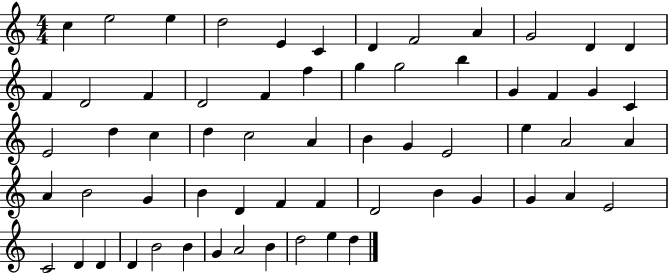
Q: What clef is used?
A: treble